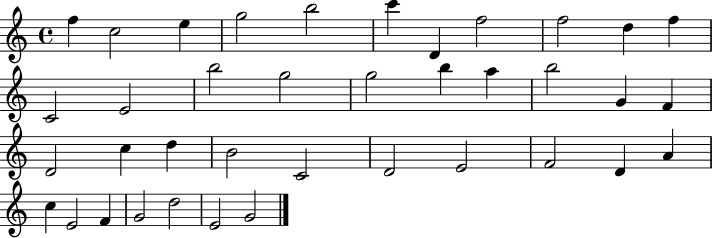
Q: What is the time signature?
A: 4/4